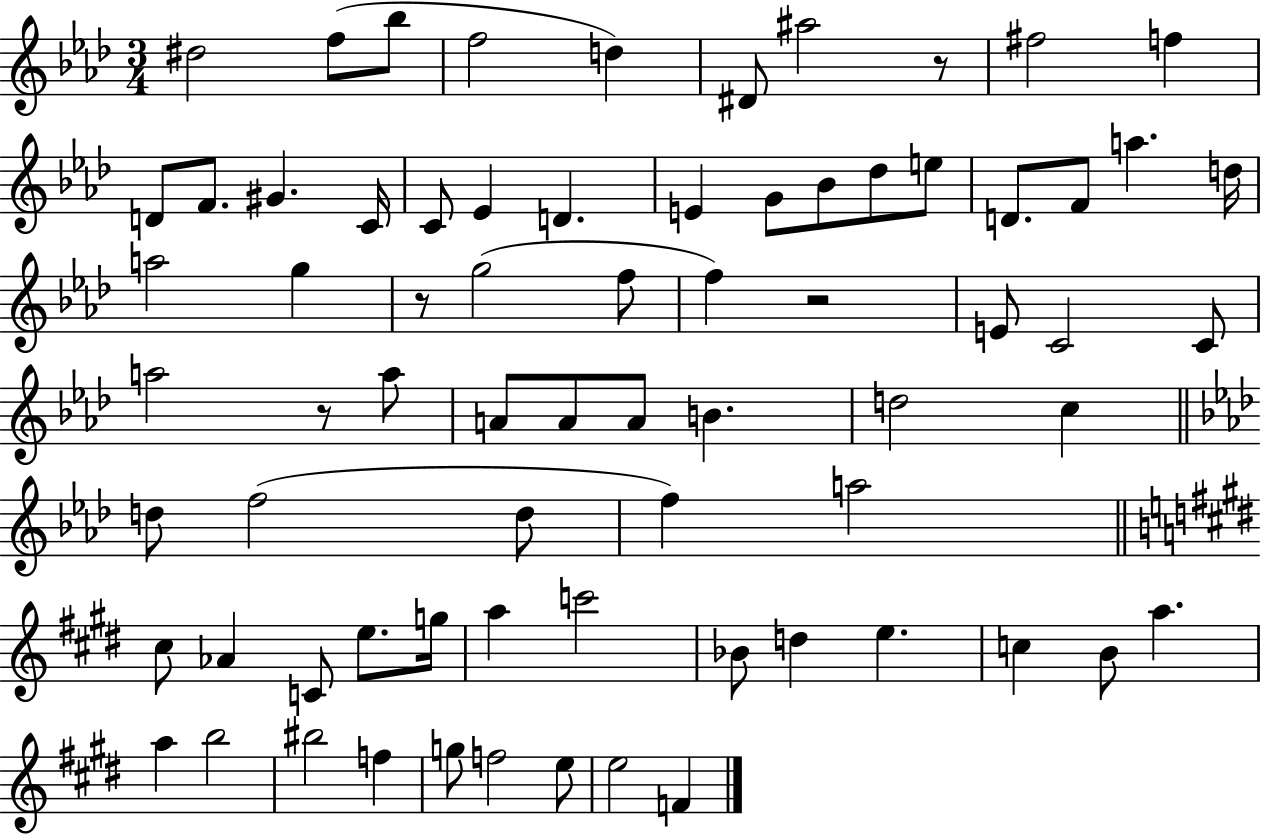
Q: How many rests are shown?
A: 4